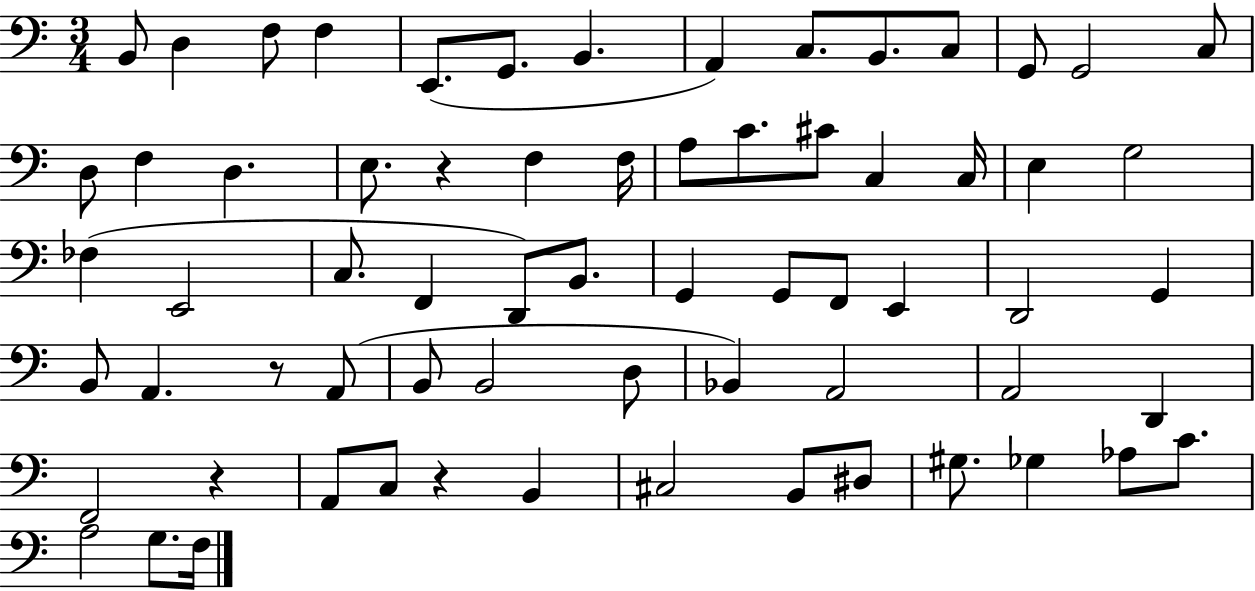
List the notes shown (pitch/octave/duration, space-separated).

B2/e D3/q F3/e F3/q E2/e. G2/e. B2/q. A2/q C3/e. B2/e. C3/e G2/e G2/h C3/e D3/e F3/q D3/q. E3/e. R/q F3/q F3/s A3/e C4/e. C#4/e C3/q C3/s E3/q G3/h Fb3/q E2/h C3/e. F2/q D2/e B2/e. G2/q G2/e F2/e E2/q D2/h G2/q B2/e A2/q. R/e A2/e B2/e B2/h D3/e Bb2/q A2/h A2/h D2/q F2/h R/q A2/e C3/e R/q B2/q C#3/h B2/e D#3/e G#3/e. Gb3/q Ab3/e C4/e. A3/h G3/e. F3/s